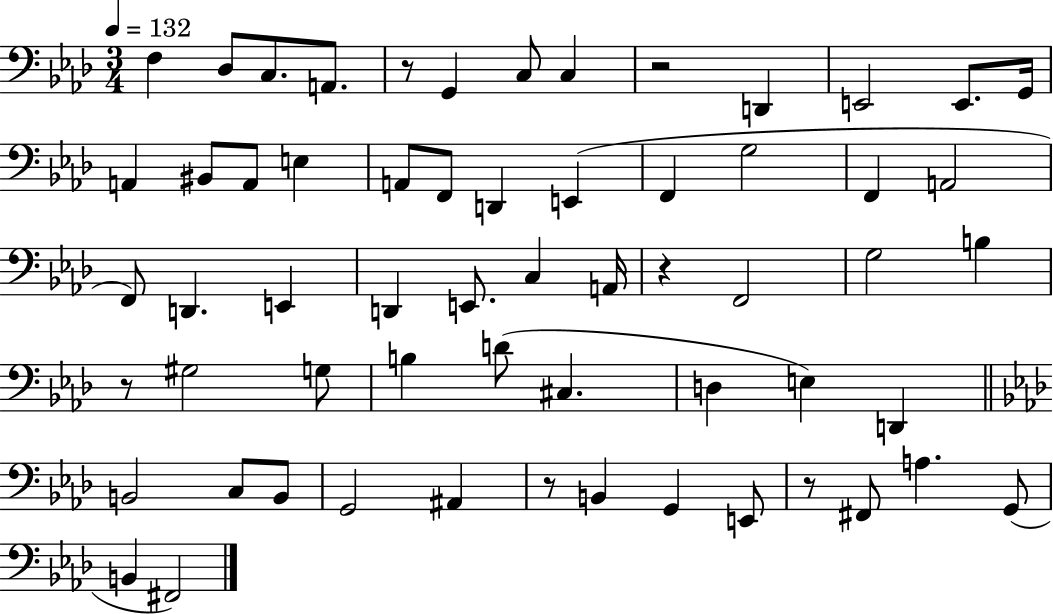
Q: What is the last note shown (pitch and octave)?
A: F#2